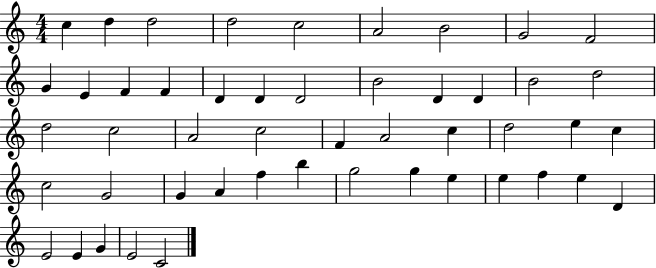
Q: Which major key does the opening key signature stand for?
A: C major